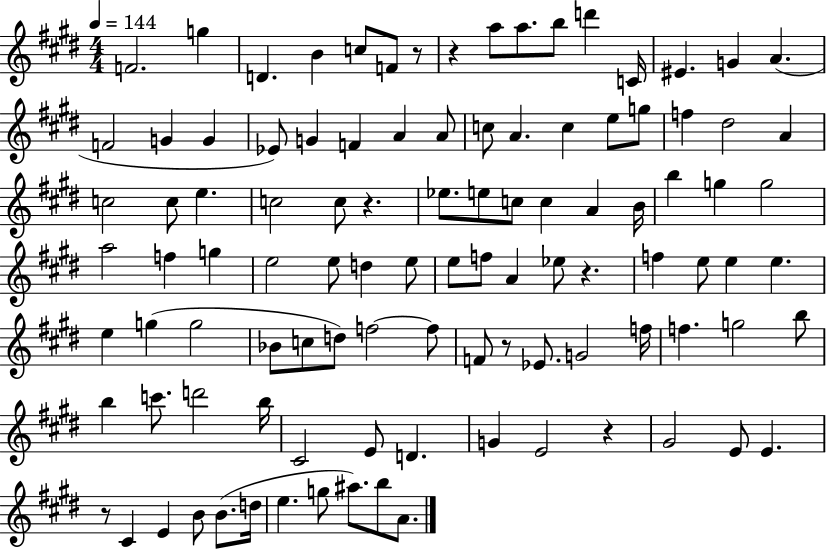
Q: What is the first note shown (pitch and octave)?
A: F4